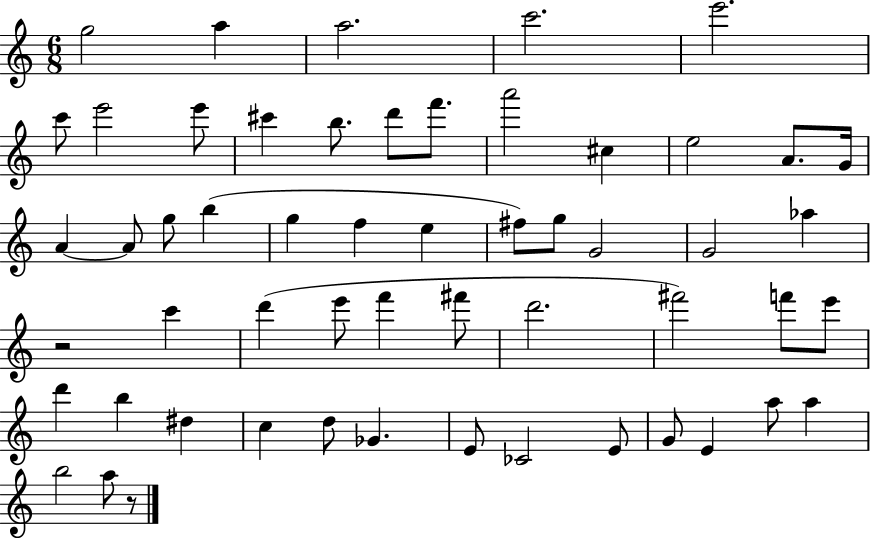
X:1
T:
M:6/8
L:1/8
K:C
g4 a2 | a6 | c'6 | e'6 |
c' e'4 e' | ^c'2 b3/2 d' f'3/2 | a'4 ^c2 | e4 A3/2 G/2 |
A2- A g (b2 | g2 f2 e2 | ^f) g G4 | G4 _a2 |
z4 c'2 | (d'2 e' f'2 ^f' | d'6 | ^f'4) =f' e' |
d'2 b2 ^d2 | c2 d _G3 | E _C4 E | G E2 a a2 |
b4 a z |]